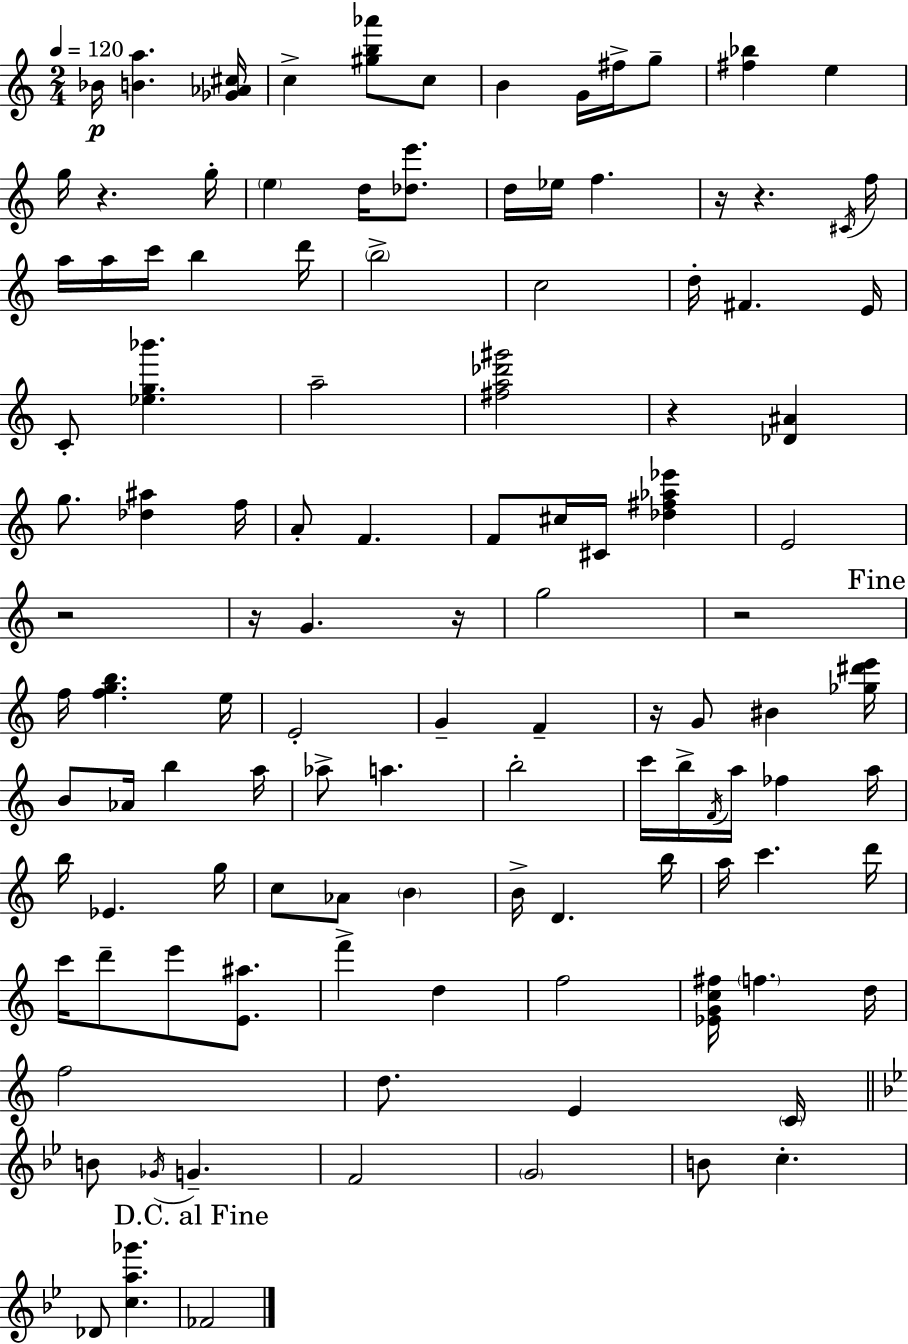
Bb4/s [B4,A5]/q. [Gb4,Ab4,C#5]/s C5/q [G#5,B5,Ab6]/e C5/e B4/q G4/s F#5/s G5/e [F#5,Bb5]/q E5/q G5/s R/q. G5/s E5/q D5/s [Db5,E6]/e. D5/s Eb5/s F5/q. R/s R/q. {C#4/s} F5/s A5/s A5/s C6/s B5/q D6/s B5/h C5/h D5/s F#4/q. E4/s C4/e [Eb5,G5,Bb6]/q. A5/h [F#5,A5,Db6,G#6]/h R/q [Db4,A#4]/q G5/e. [Db5,A#5]/q F5/s A4/e F4/q. F4/e C#5/s C#4/s [Db5,F#5,Ab5,Eb6]/q E4/h R/h R/s G4/q. R/s G5/h R/h F5/s [F5,G5,B5]/q. E5/s E4/h G4/q F4/q R/s G4/e B#4/q [Gb5,D#6,E6]/s B4/e Ab4/s B5/q A5/s Ab5/e A5/q. B5/h C6/s B5/s {F4/s} A5/s Fb5/q A5/s B5/s Eb4/q. G5/s C5/e Ab4/e B4/q B4/s D4/q. B5/s A5/s C6/q. D6/s C6/s D6/e E6/e [E4,A#5]/e. F6/q D5/q F5/h [Eb4,G4,C5,F#5]/s F5/q. D5/s F5/h D5/e. E4/q C4/s B4/e {Gb4/s} G4/q. F4/h G4/h B4/e C5/q. Db4/e [C5,A5,Gb6]/q. Fb4/h